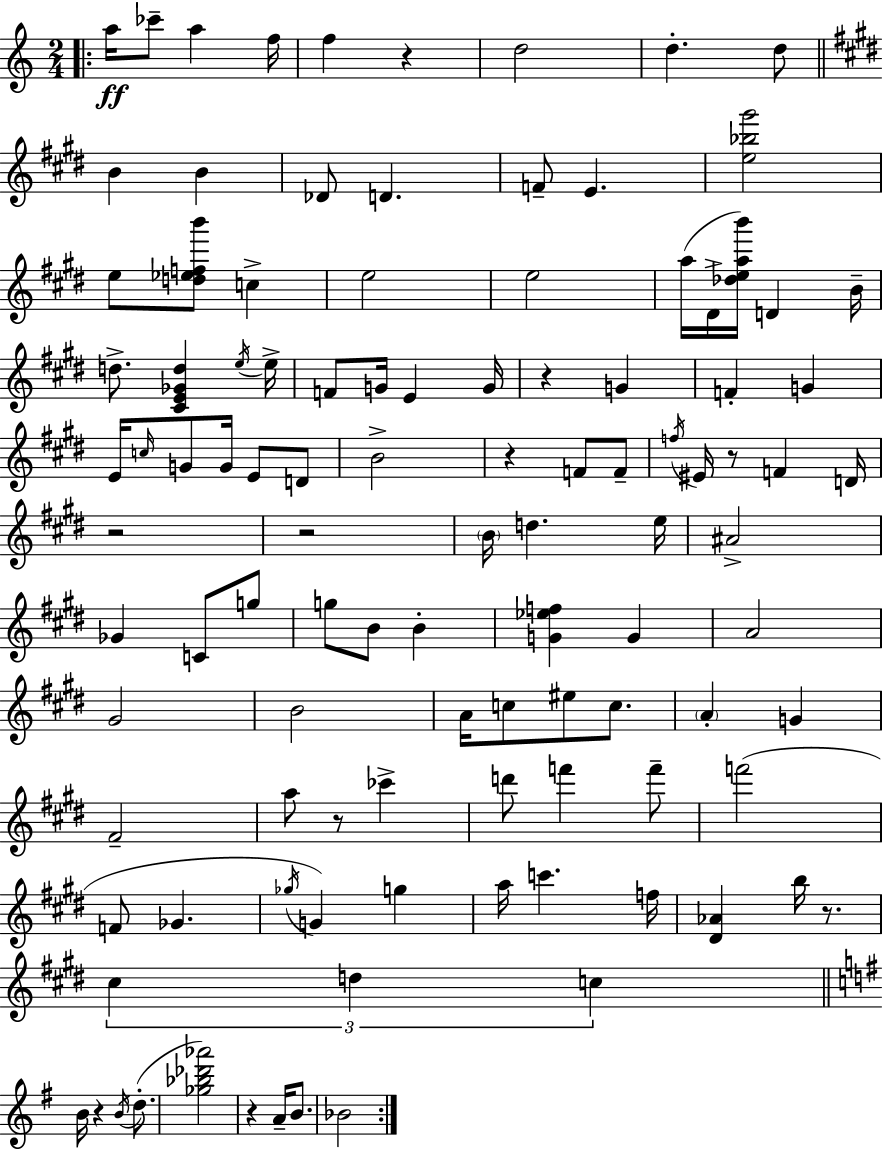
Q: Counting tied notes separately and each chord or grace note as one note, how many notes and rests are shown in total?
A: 107